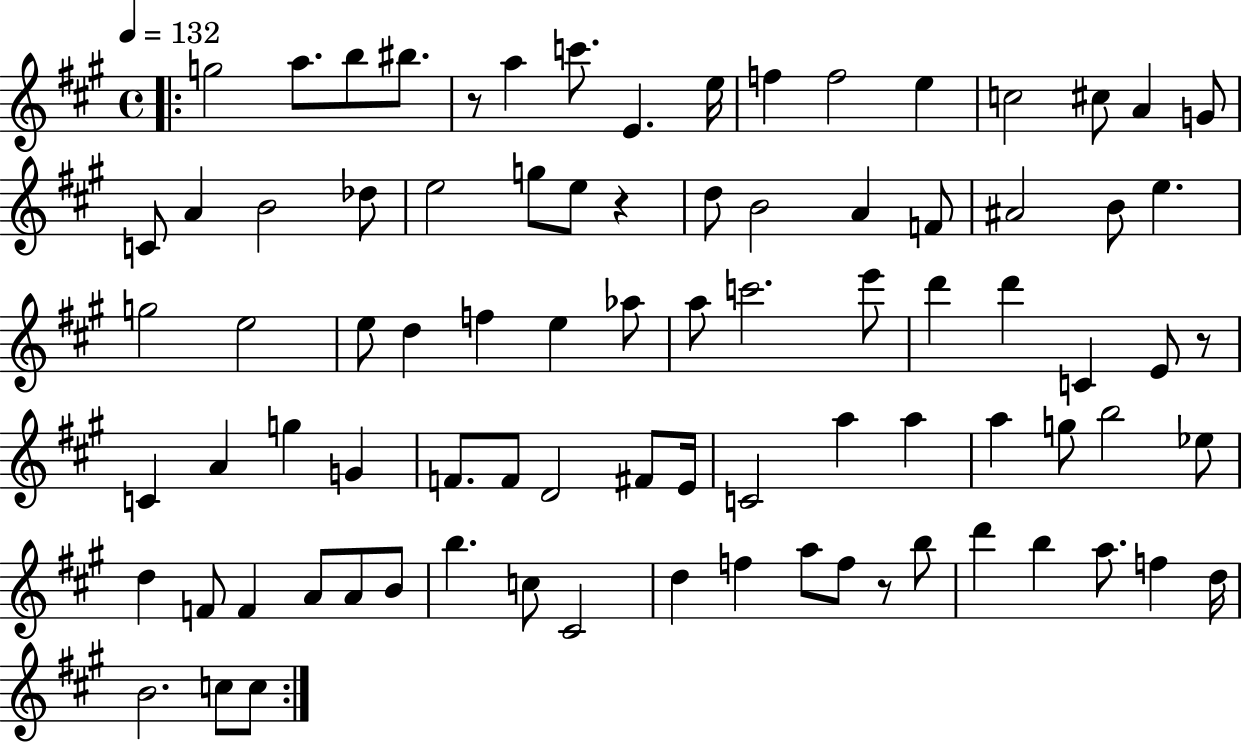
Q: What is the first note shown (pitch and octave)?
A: G5